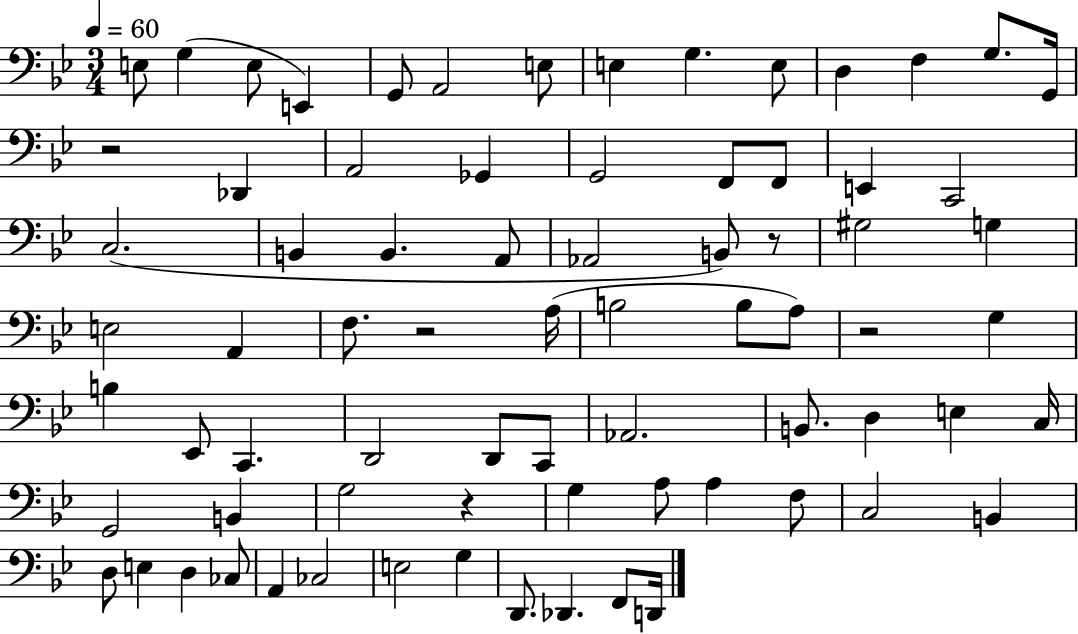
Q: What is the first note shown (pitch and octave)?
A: E3